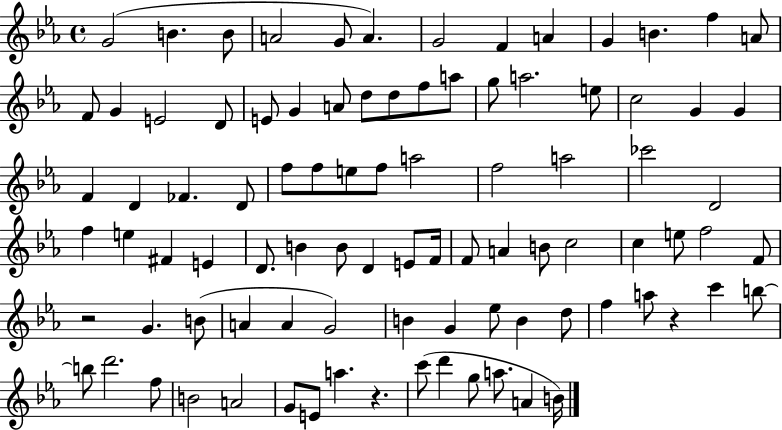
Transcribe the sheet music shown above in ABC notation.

X:1
T:
M:C
L:1/8
K:Eb
(G4 =B3 =B | =A4 G =A3) | G4 F2 =A2 | G2 =B3 f2 =A |
F G2 =E4 D | =E G2 =A d d f =a | g =a6 =e | c4 G2 G2 |
F2 D2 _F3 D | f f =e f =a4 | f4 =a4 | _c'4 D4 |
f2 =e2 ^F2 =E2 | D3/2 =B2 =B D2 =E F/2 | F =A2 =B c4 | c2 =e f4 F |
z4 G3 (=B | =A2 =A2 G4) | =B2 G2 e =B2 d | f2 =a z2 c'2 =b- |
=b d'6 f | =B4 =A4 | G =E =a3 z3 | (c' d'2 g =a3/2 =A2 =B/2) |]